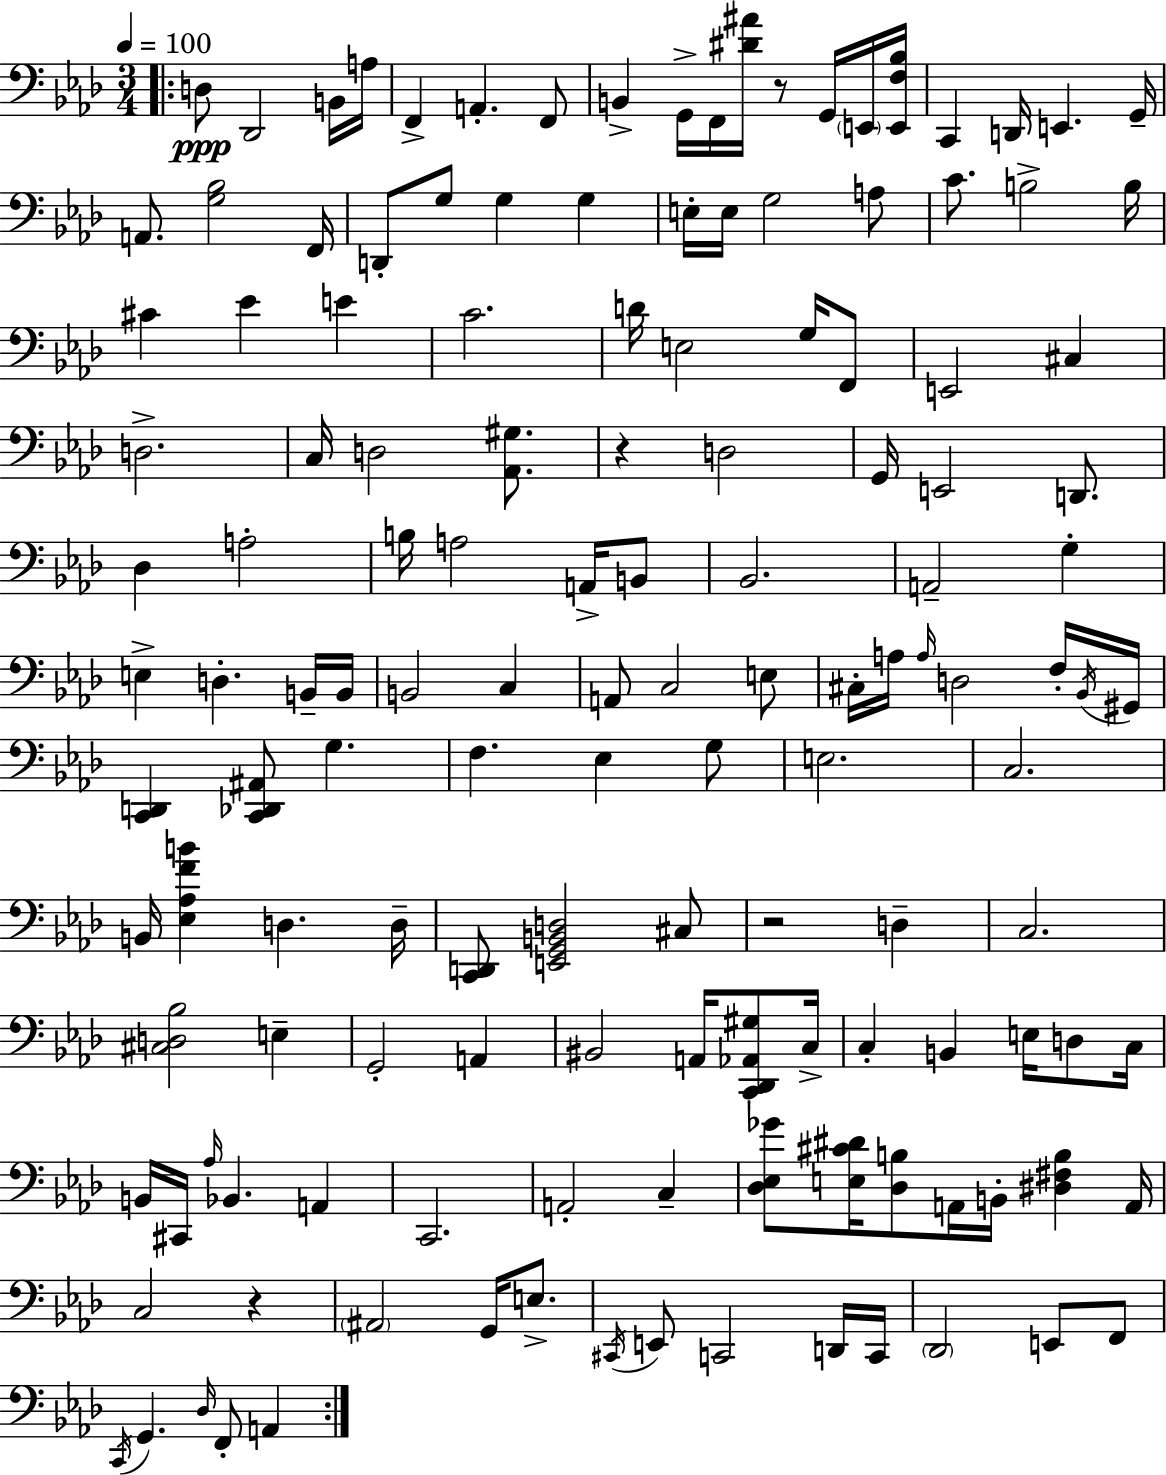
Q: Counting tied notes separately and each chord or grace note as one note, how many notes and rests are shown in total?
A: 141